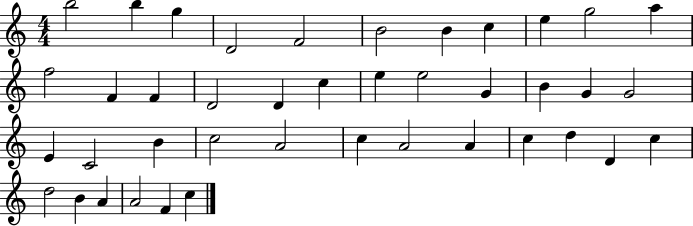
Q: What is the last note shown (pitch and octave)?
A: C5